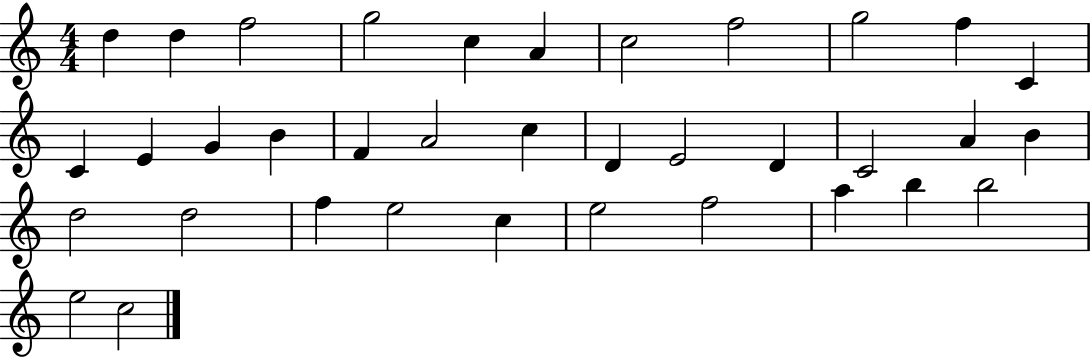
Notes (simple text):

D5/q D5/q F5/h G5/h C5/q A4/q C5/h F5/h G5/h F5/q C4/q C4/q E4/q G4/q B4/q F4/q A4/h C5/q D4/q E4/h D4/q C4/h A4/q B4/q D5/h D5/h F5/q E5/h C5/q E5/h F5/h A5/q B5/q B5/h E5/h C5/h